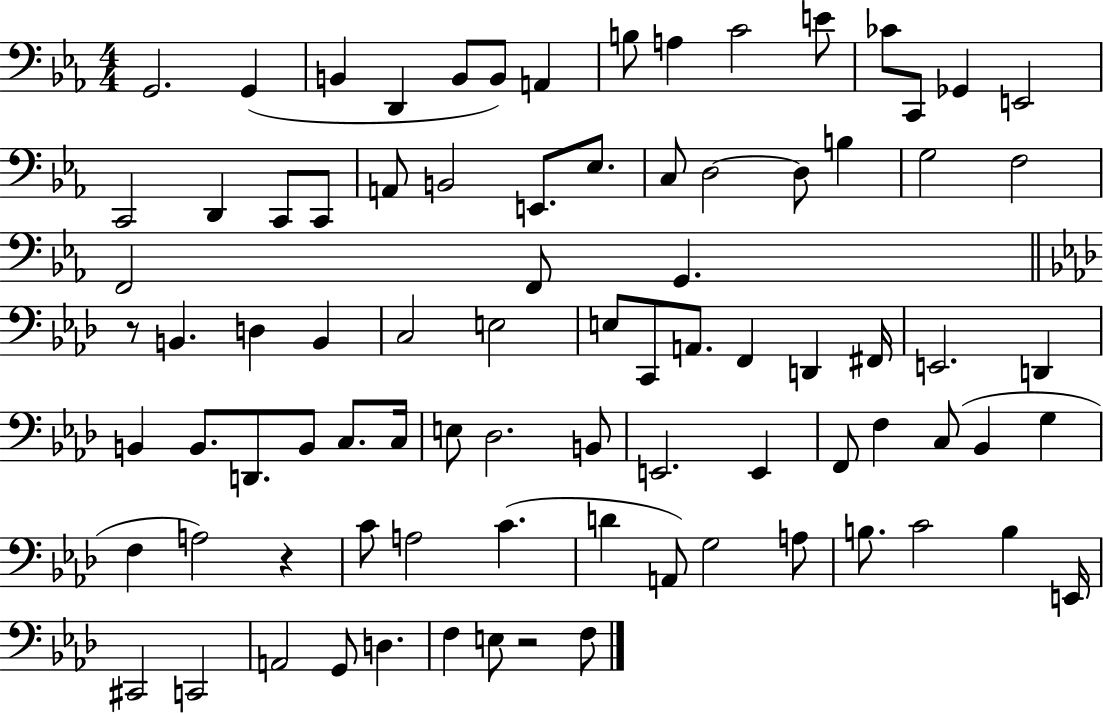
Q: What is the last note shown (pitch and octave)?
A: F3